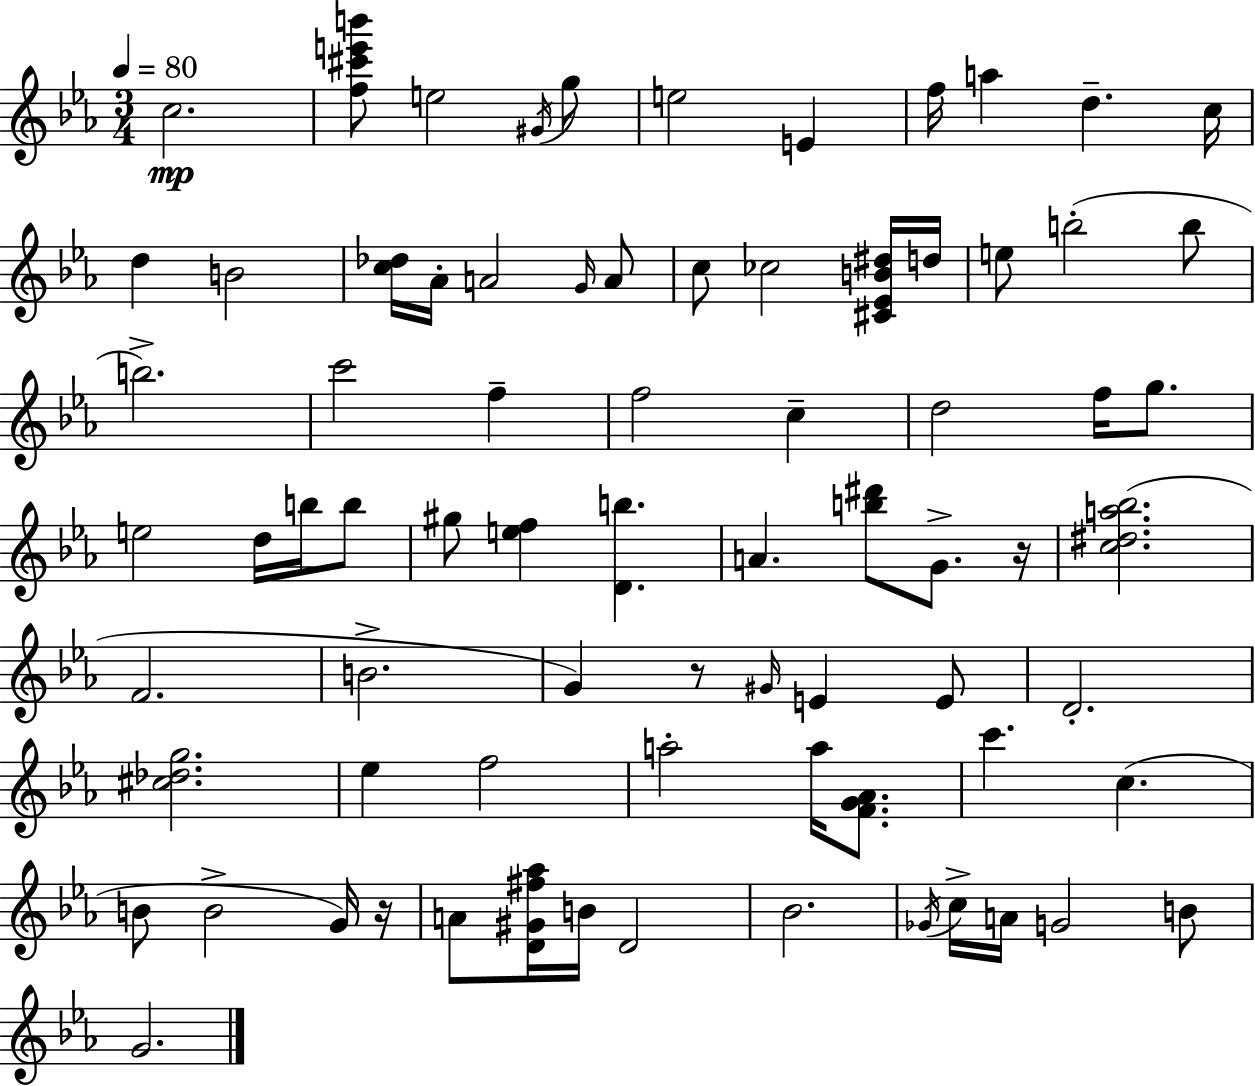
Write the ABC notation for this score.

X:1
T:
M:3/4
L:1/8
Q:1/4=80
K:Eb
!mp!c6 | [f^c'=e'=b'] =e4 {/^G/2} =g | =e4 =E2 | f/2 =a2 !tenuto!d3 c/2 |
d2 =B4 | [c_d]/2 .A/2 =A4 {G/2} =A | c _c4 [^CE=B^d]/2 =d/2 | =e (.=b4 =b |
!accent!=b6) | c'4 !tenuto!f2 | f4 !tenuto!c2 | d4 f/2 g3/2 |
=e4 d/2 =b/2 =b | ^g [=ef]2 [D=b]3 | =A3 [=b^d'] !accent!G3/2 z/2 | ([c^d=ab]6 |
F6 | !accent!=B6 | G2) z {^G/2} =E2 =E | .D6 |
[^c_dg]6 | e2 f4 | .=a4 =a/2 [FG_A]3/2 | c'3 (c3 |
=B !accent!=B4 G/2) z/2 | =A [D^G^f_a]/2 =B/2 D4 | B6 | {/_G/2} !accent!c/2 =A/2 =G4 =B |
G6 |]